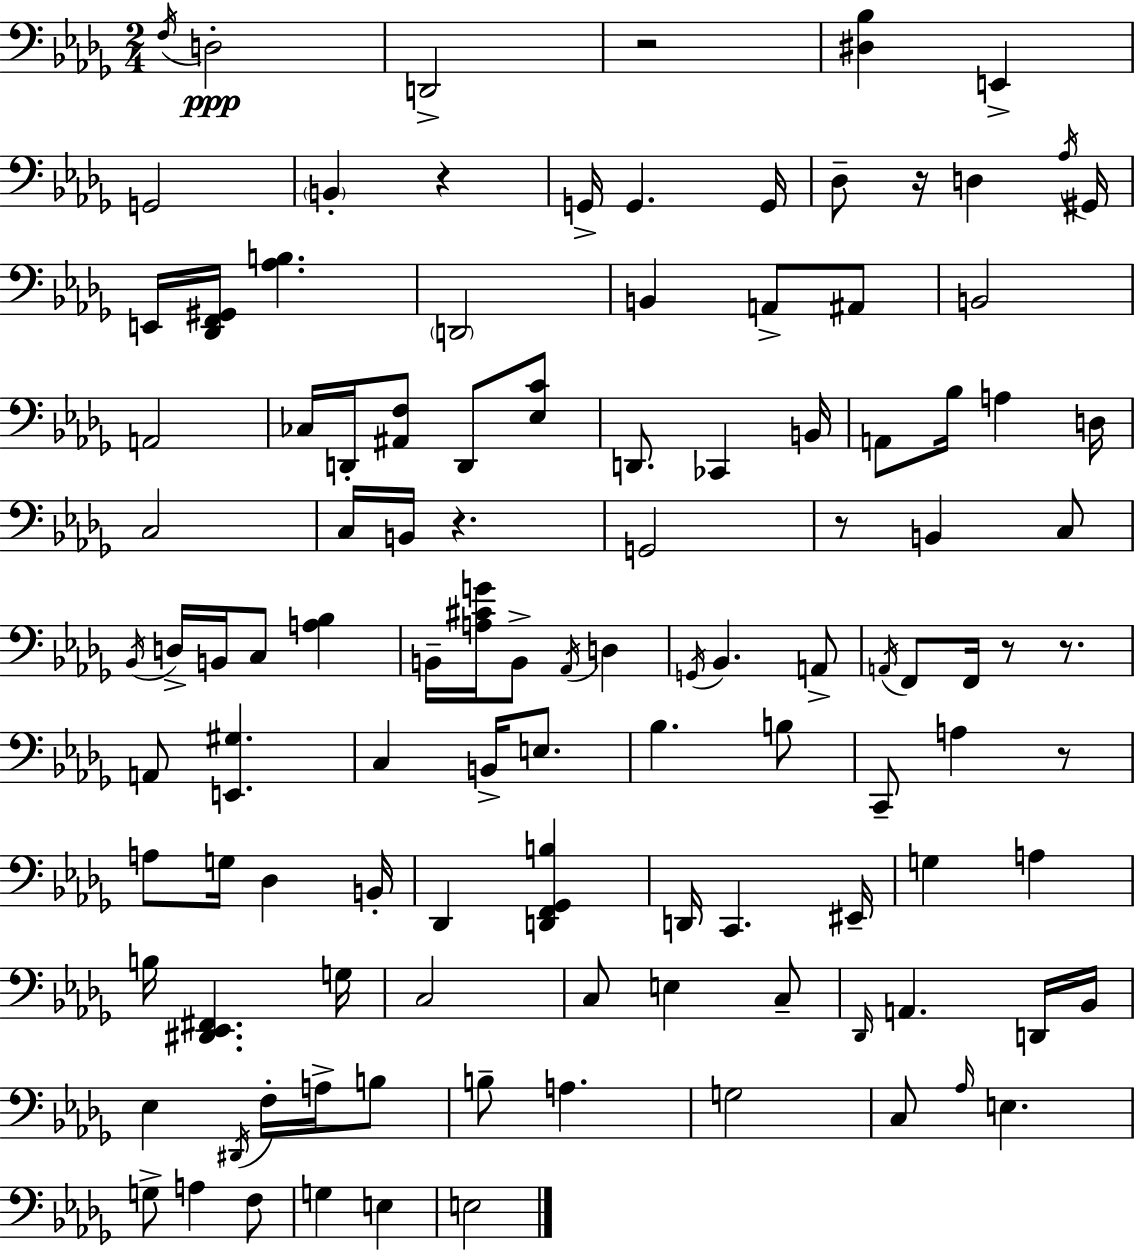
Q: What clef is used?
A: bass